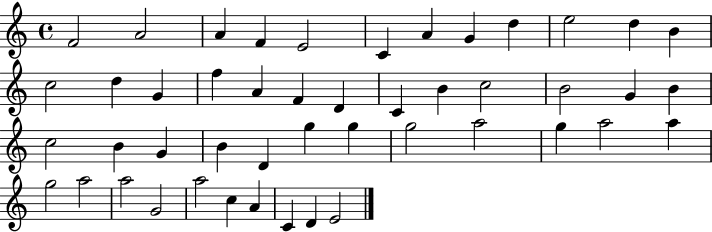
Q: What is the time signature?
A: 4/4